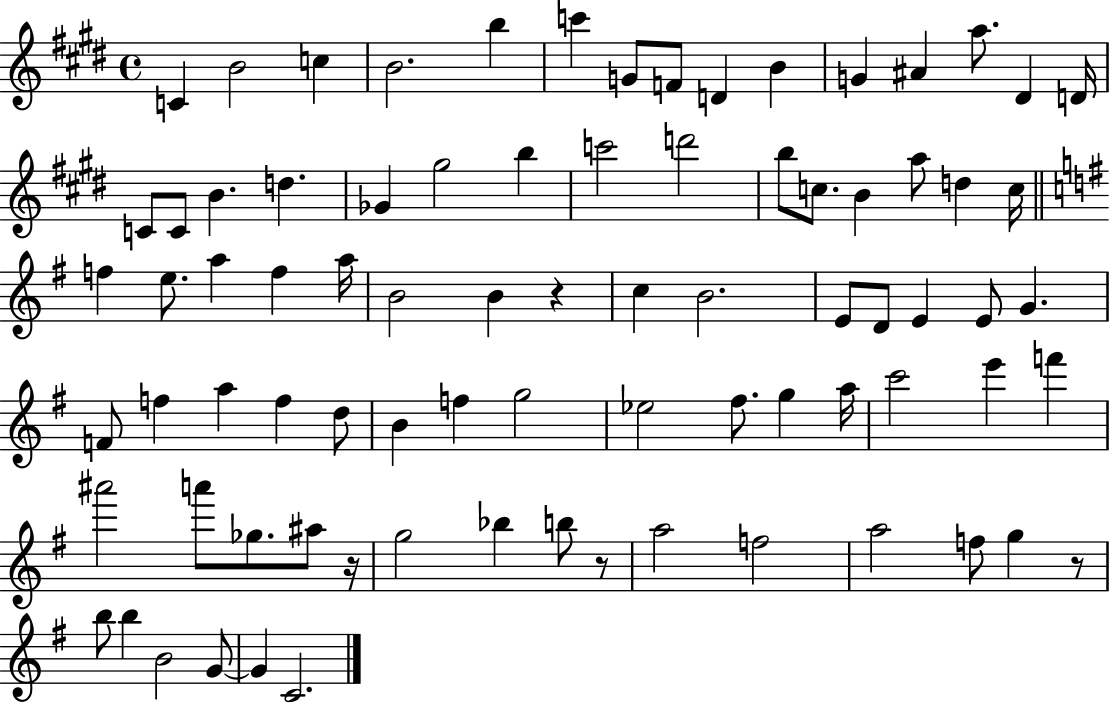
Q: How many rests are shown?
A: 4